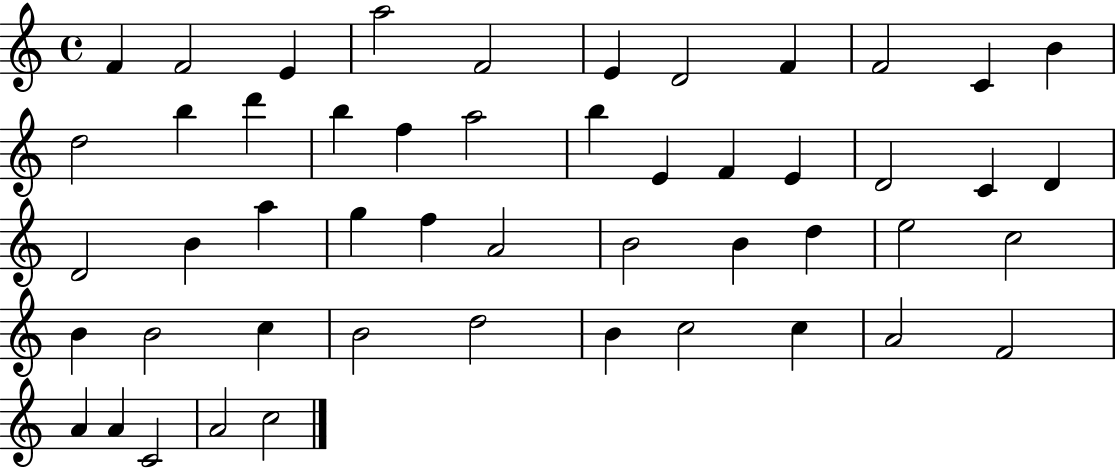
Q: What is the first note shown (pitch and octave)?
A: F4